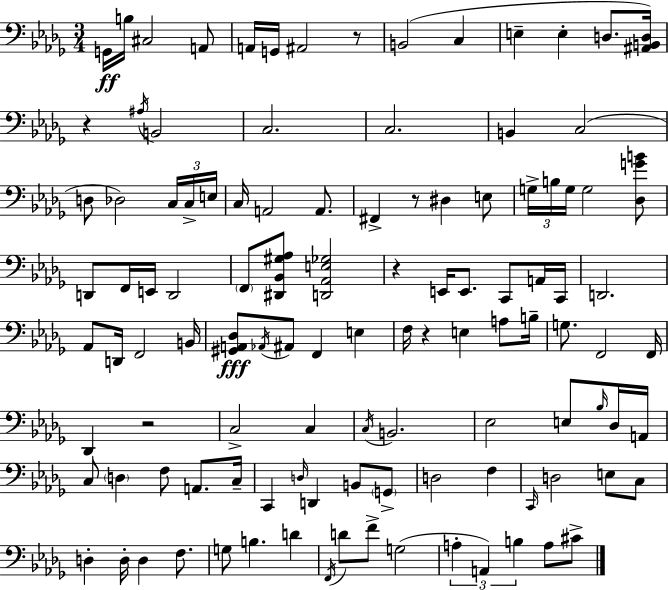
G2/s B3/s C#3/h A2/e A2/s G2/s A#2/h R/e B2/h C3/q E3/q E3/q D3/e. [A#2,B2,D3]/s R/q {A#3/s} B2/h C3/h. C3/h. B2/q C3/h D3/e Db3/h 3(C3/s C3/s E3/s) C3/s A2/h A2/e. F#2/q R/e D#3/q E3/e 3(G3/s B3/s G3/s) G3/h [Db3,G4,B4]/e D2/e F2/s E2/s D2/h F2/e [D#2,Bb2,G#3,Ab3]/e [D2,Ab2,E3,Gb3]/h R/q E2/s E2/e. C2/e A2/s C2/s D2/h. Ab2/e D2/s F2/h B2/s [G#2,A2,Db3]/e {Ab2/s} A#2/e F2/q E3/q F3/s R/q E3/q A3/e B3/s G3/e. F2/h F2/s Db2/q R/h C3/h C3/q {C3/s} B2/h. Eb3/h E3/e {Bb3/s} Db3/s A2/s C3/e D3/q F3/e A2/e. C3/s C2/q {D3/s} D2/q B2/e G2/e D3/h F3/q {C2/s} D3/h E3/e C3/e D3/q D3/s D3/q F3/e. G3/e B3/q. D4/q {F2/s} D4/e F4/e G3/h 3(A3/q A2/q B3/q) A3/e C#4/e